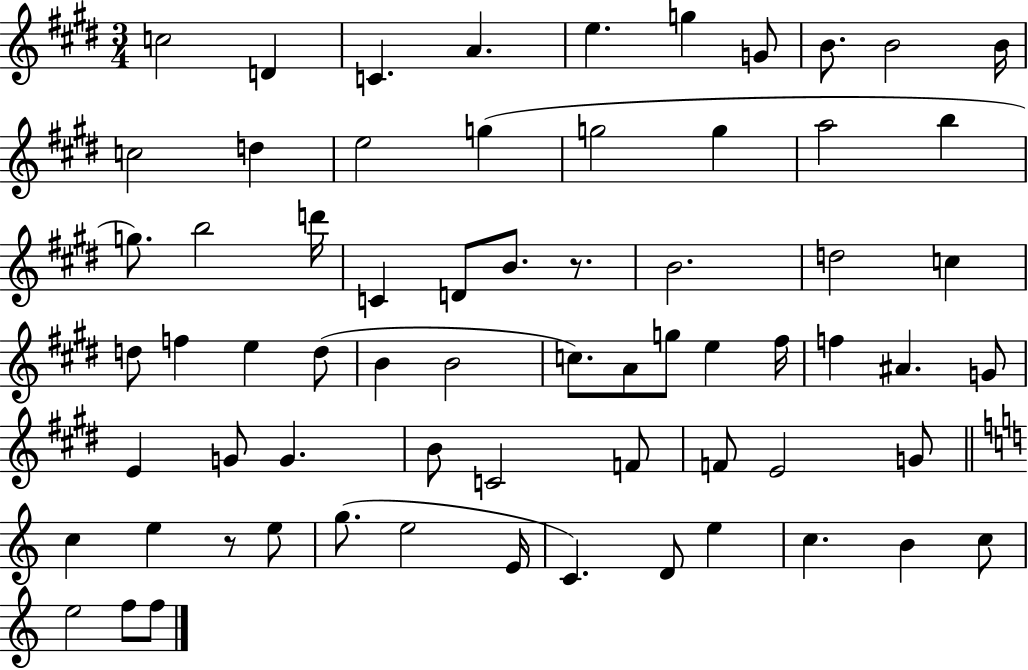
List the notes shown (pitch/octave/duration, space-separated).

C5/h D4/q C4/q. A4/q. E5/q. G5/q G4/e B4/e. B4/h B4/s C5/h D5/q E5/h G5/q G5/h G5/q A5/h B5/q G5/e. B5/h D6/s C4/q D4/e B4/e. R/e. B4/h. D5/h C5/q D5/e F5/q E5/q D5/e B4/q B4/h C5/e. A4/e G5/e E5/q F#5/s F5/q A#4/q. G4/e E4/q G4/e G4/q. B4/e C4/h F4/e F4/e E4/h G4/e C5/q E5/q R/e E5/e G5/e. E5/h E4/s C4/q. D4/e E5/q C5/q. B4/q C5/e E5/h F5/e F5/e